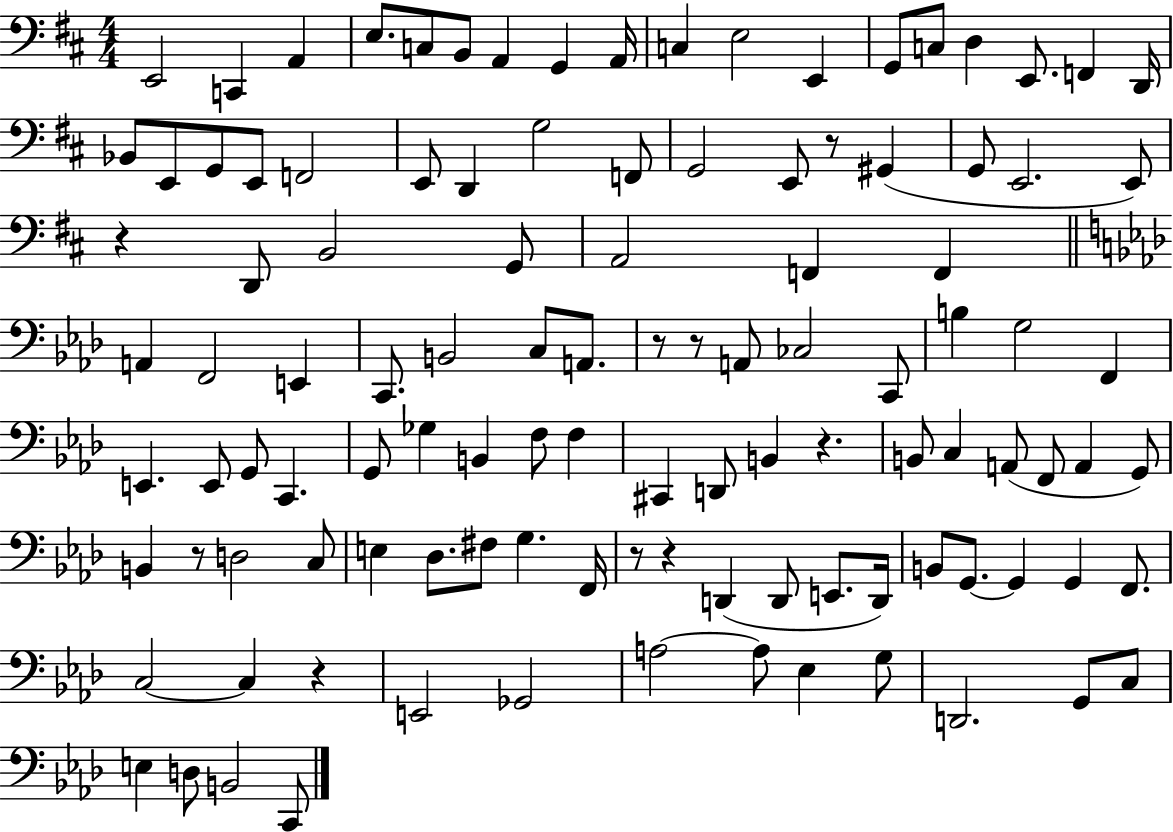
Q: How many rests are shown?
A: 9